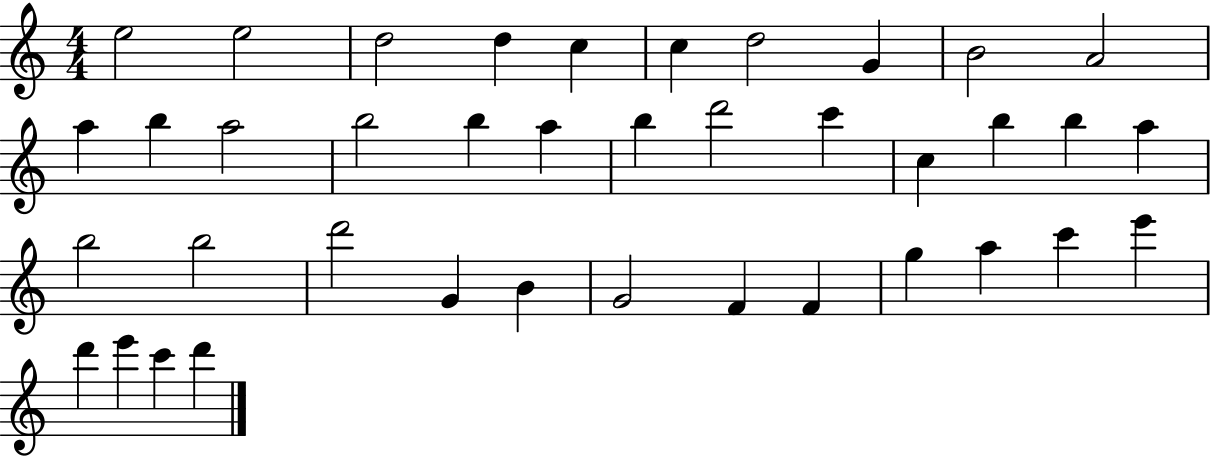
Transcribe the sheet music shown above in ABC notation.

X:1
T:
M:4/4
L:1/8
K:C
e4 e4 | d4 d2 c2 | c2 d4 G2 | B4 A4 |
a2 b2 a4 | b4 b2 a2 | b2 d'4 c'2 | c2 b2 b2 a2 |
b4 b4 | d'4 G2 B2 | G4 F2 F2 | g2 a2 c'2 e'2 |
d'2 e'2 c'2 d'2 |]